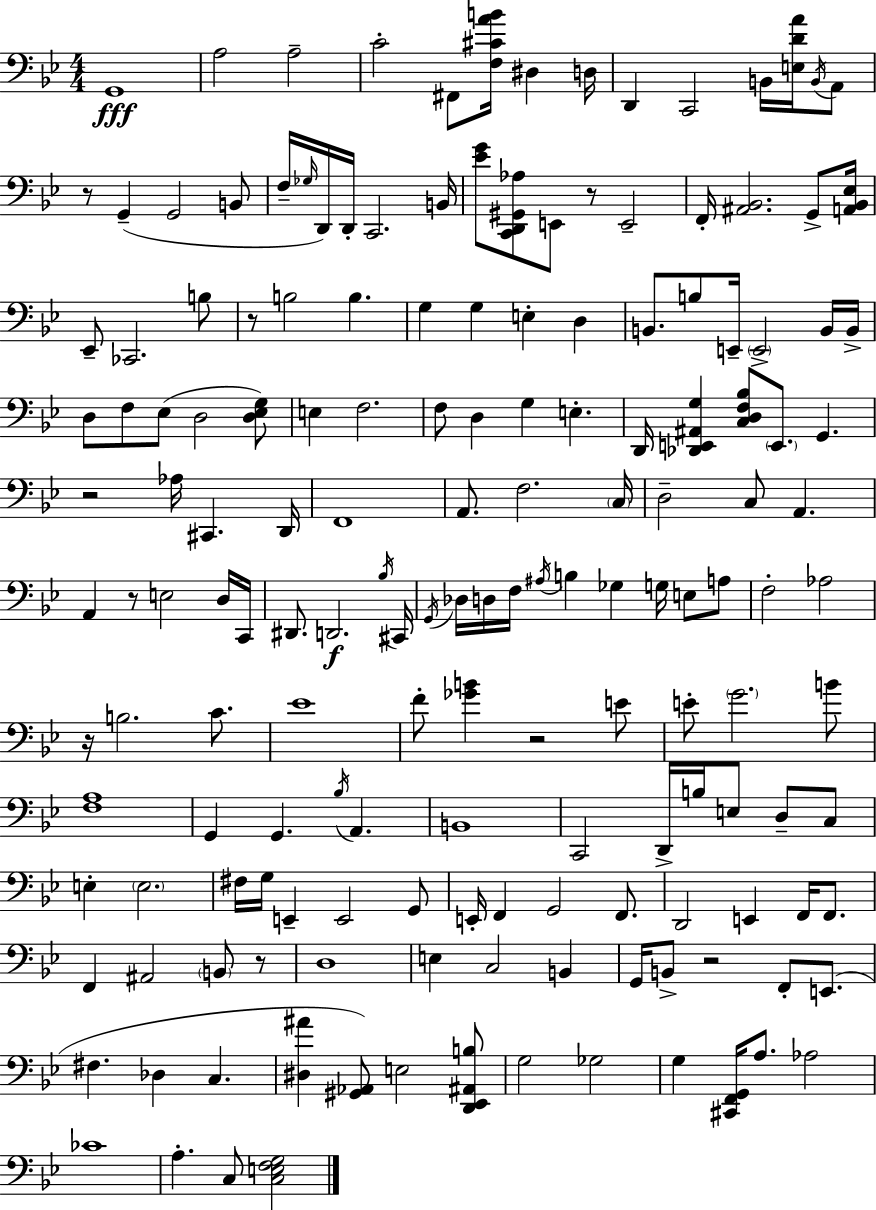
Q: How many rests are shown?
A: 9